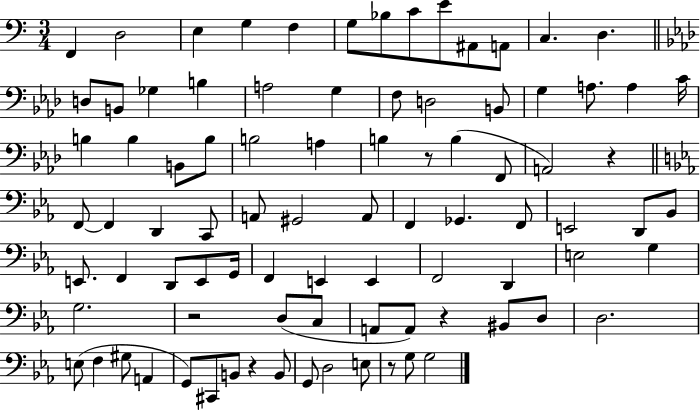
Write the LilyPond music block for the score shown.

{
  \clef bass
  \numericTimeSignature
  \time 3/4
  \key c \major
  f,4 d2 | e4 g4 f4 | g8 bes8 c'8 e'8 ais,8 a,8 | c4. d4. | \break \bar "||" \break \key aes \major d8 b,8 ges4 b4 | a2 g4 | f8 d2 b,8 | g4 a8. a4 c'16 | \break b4 b4 b,8 b8 | b2 a4 | b4 r8 b4( f,8 | a,2) r4 | \break \bar "||" \break \key ees \major f,8~ f,4 d,4 c,8 | a,8 gis,2 a,8 | f,4 ges,4. f,8 | e,2 d,8 bes,8 | \break e,8. f,4 d,8 e,8 g,16 | f,4 e,4 e,4 | f,2 d,4 | e2 g4 | \break g2. | r2 d8( c8 | a,8 a,8) r4 bis,8 d8 | d2. | \break e8( f4 gis8 a,4 | g,8) cis,8 b,8 r4 b,8 | g,8 d2 e8 | r8 g8 g2 | \break \bar "|."
}